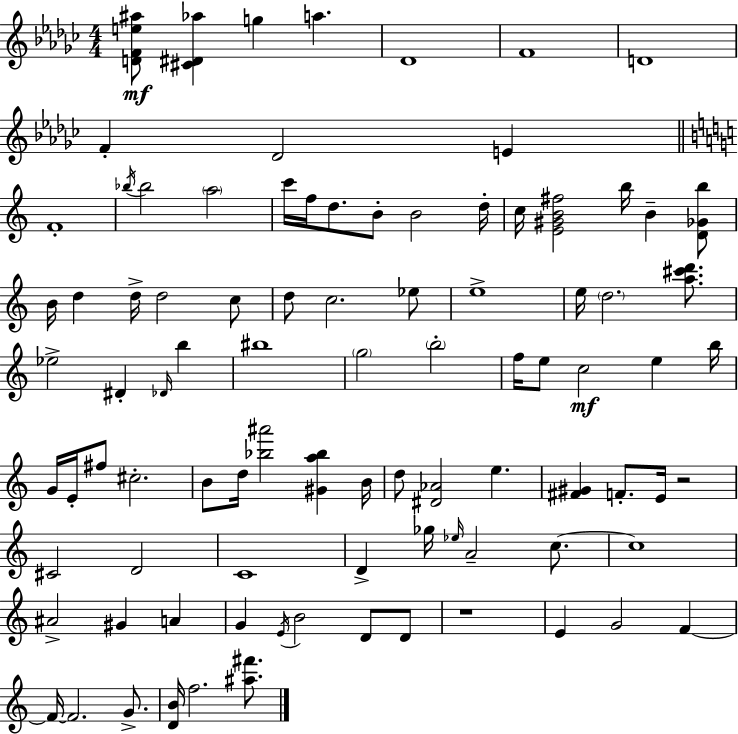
{
  \clef treble
  \numericTimeSignature
  \time 4/4
  \key ees \minor
  <d' f' e'' ais''>8\mf <cis' dis' aes''>4 g''4 a''4. | des'1 | f'1 | d'1 | \break f'4-. des'2 e'4 | \bar "||" \break \key c \major f'1-. | \acciaccatura { bes''16 } bes''2 \parenthesize a''2 | c'''16 f''16 d''8. b'8-. b'2 d''16-. | c''16 <e' gis' b' fis''>2 b''16 b'4-- <d' ges' b''>8 | \break b'16 d''4 d''16-> d''2 c''8 | d''8 c''2. ees''8 | e''1-> | e''16 \parenthesize d''2. <a'' cis''' d'''>8. | \break ees''2-> dis'4-. \grace { des'16 } b''4 | bis''1 | \parenthesize g''2 \parenthesize b''2-. | f''16 e''8 c''2\mf e''4 b''16 | \break g'16 e'16-. fis''8 cis''2.-. | b'8 d''16 <bes'' ais'''>2 <gis' a'' bes''>4 b'16 | d''8 <dis' aes'>2 e''4. | <fis' gis'>4 f'8.-. e'16 r2 | \break cis'2 d'2 | c'1 | d'4-> ges''16 \grace { ees''16 } a'2-- c''8.~ | c''1 | \break ais'2-> gis'4 a'4 | g'4 \acciaccatura { e'16 } b'2 d'8 d'8 | r1 | e'4 g'2 f'4~ | \break f'16~ f'2. g'8.-> | <d' b'>16 f''2. <ais'' fis'''>8. | \bar "|."
}